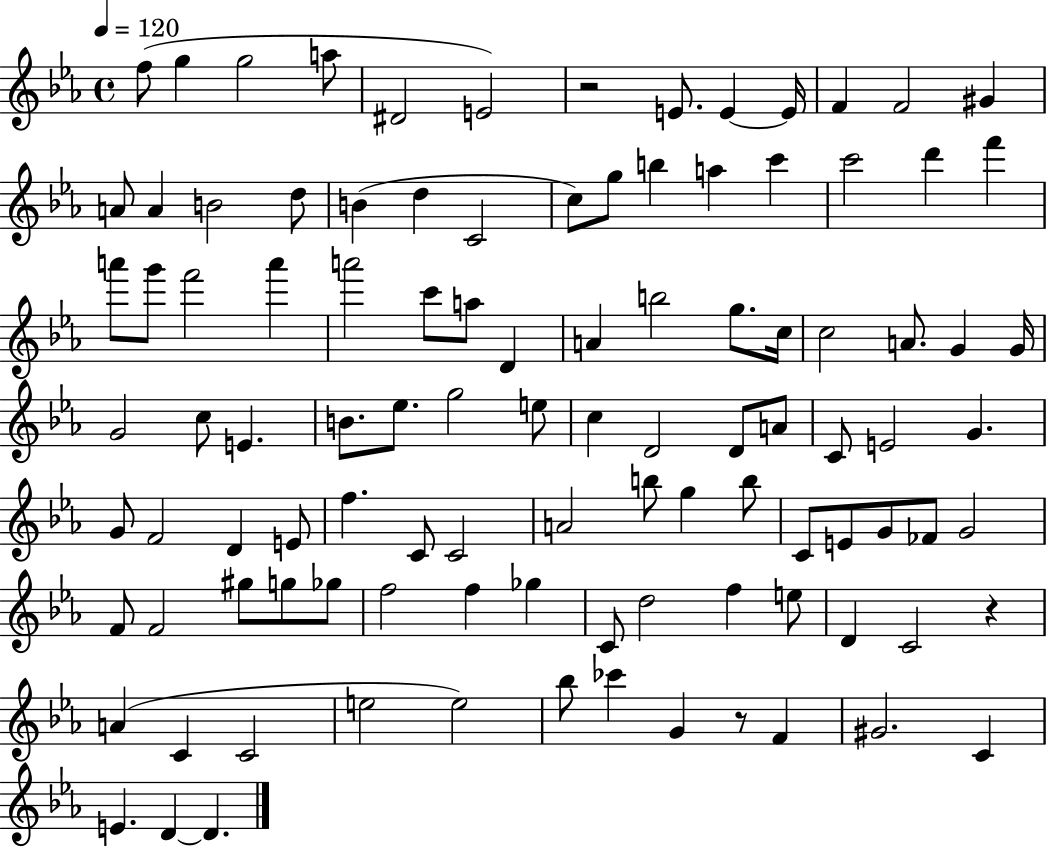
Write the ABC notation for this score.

X:1
T:
M:C
L:1/8
Q:1/4=120
K:Eb
(f g2 g4 =a | ^D4 =E4) | z4 =E3/2 =E2- =E/2 | F2 F4 ^G2 |
=A =A2 =B4 d | (=B2 d2 C4 | c) g =b2 =a2 c'2 | c'4 d'2 f'2 |
=a' g' f'4 =a'2 | =a'4 c' =a D2 | =A2 =b4 g3/2 c/2 | c4 =A3/2 G2 G/2 |
G4 c =E3 | =B3/2 e3/2 g4 =e | c2 D4 D =A | C =E4 G3 |
G F4 D2 =E | f3 C C4 | =A4 =b g2 =b | C =E G _F G4 |
F F4 ^g =g _g | f4 f2 _g2 | C d4 f2 =e | D2 C4 z2 |
(=A2 C2 C4 | =e4 =e4) | b _c'2 G2 z F2 | ^G6 C2 |
=E3 D2- D3 |]